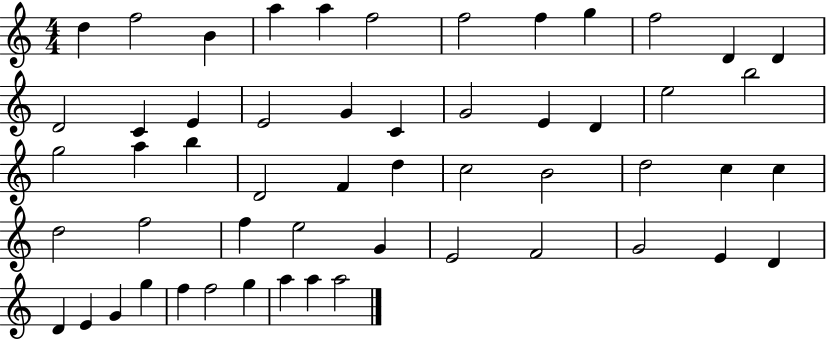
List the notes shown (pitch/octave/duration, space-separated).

D5/q F5/h B4/q A5/q A5/q F5/h F5/h F5/q G5/q F5/h D4/q D4/q D4/h C4/q E4/q E4/h G4/q C4/q G4/h E4/q D4/q E5/h B5/h G5/h A5/q B5/q D4/h F4/q D5/q C5/h B4/h D5/h C5/q C5/q D5/h F5/h F5/q E5/h G4/q E4/h F4/h G4/h E4/q D4/q D4/q E4/q G4/q G5/q F5/q F5/h G5/q A5/q A5/q A5/h